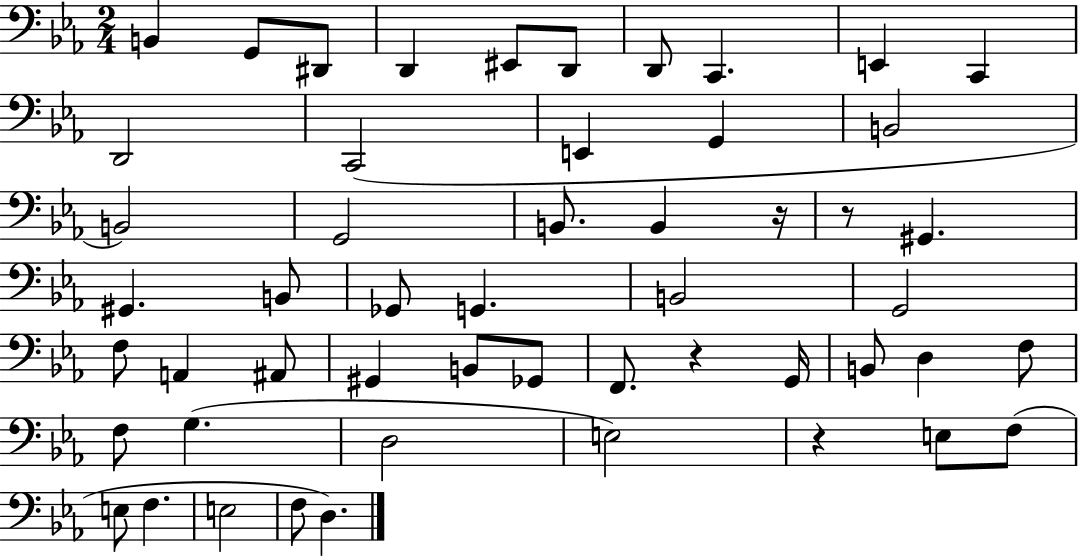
B2/q G2/e D#2/e D2/q E#2/e D2/e D2/e C2/q. E2/q C2/q D2/h C2/h E2/q G2/q B2/h B2/h G2/h B2/e. B2/q R/s R/e G#2/q. G#2/q. B2/e Gb2/e G2/q. B2/h G2/h F3/e A2/q A#2/e G#2/q B2/e Gb2/e F2/e. R/q G2/s B2/e D3/q F3/e F3/e G3/q. D3/h E3/h R/q E3/e F3/e E3/e F3/q. E3/h F3/e D3/q.